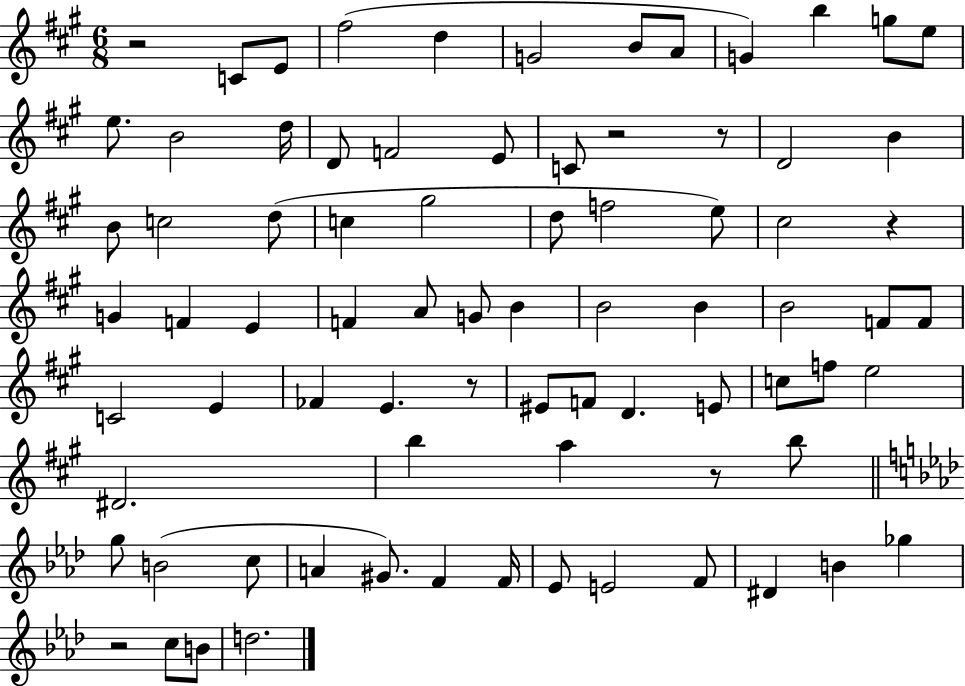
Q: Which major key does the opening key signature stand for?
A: A major